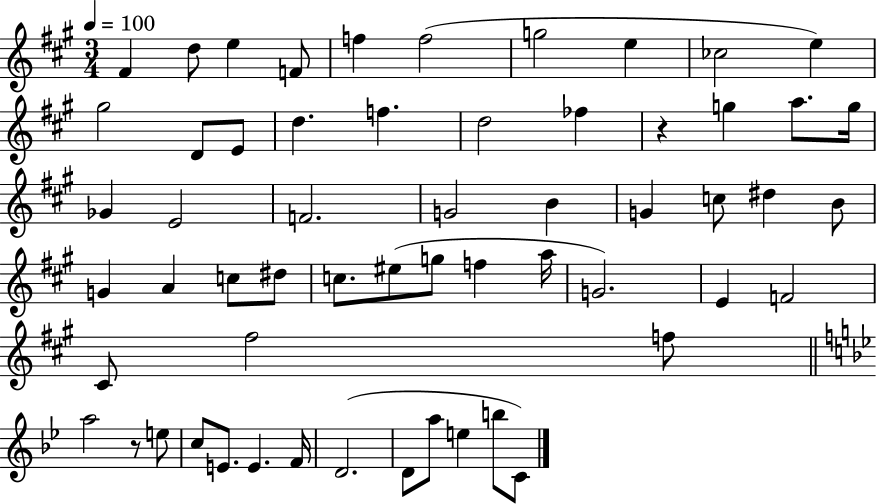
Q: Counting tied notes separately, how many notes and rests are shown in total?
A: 58